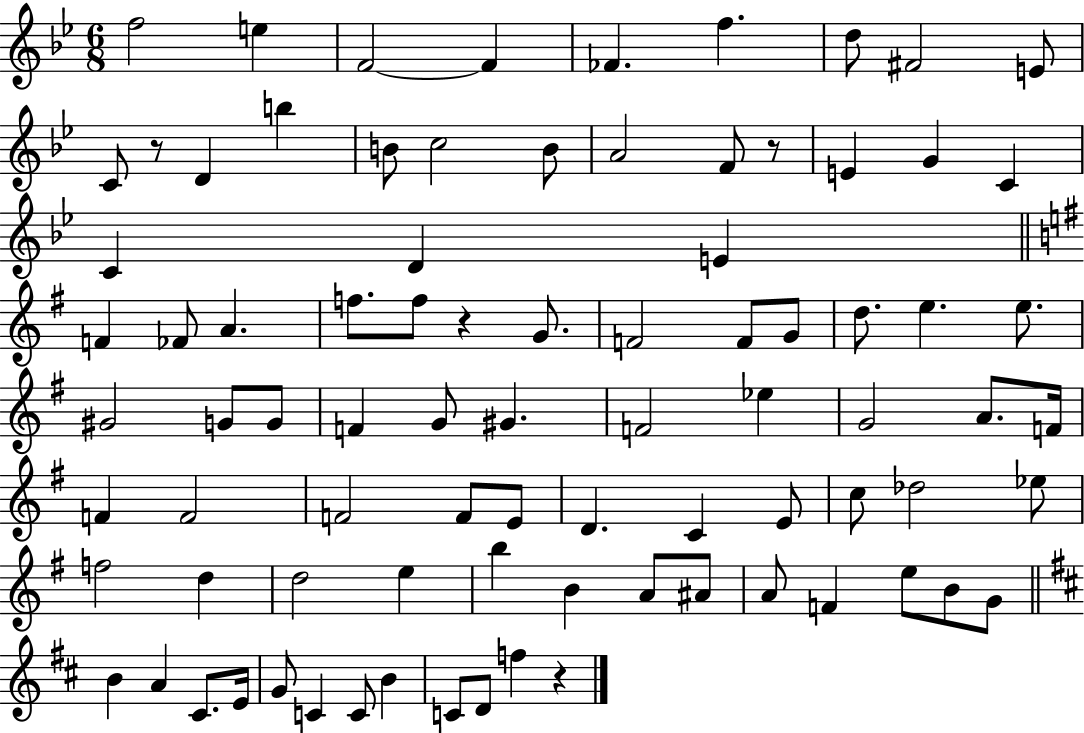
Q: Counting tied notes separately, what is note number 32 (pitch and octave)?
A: G4